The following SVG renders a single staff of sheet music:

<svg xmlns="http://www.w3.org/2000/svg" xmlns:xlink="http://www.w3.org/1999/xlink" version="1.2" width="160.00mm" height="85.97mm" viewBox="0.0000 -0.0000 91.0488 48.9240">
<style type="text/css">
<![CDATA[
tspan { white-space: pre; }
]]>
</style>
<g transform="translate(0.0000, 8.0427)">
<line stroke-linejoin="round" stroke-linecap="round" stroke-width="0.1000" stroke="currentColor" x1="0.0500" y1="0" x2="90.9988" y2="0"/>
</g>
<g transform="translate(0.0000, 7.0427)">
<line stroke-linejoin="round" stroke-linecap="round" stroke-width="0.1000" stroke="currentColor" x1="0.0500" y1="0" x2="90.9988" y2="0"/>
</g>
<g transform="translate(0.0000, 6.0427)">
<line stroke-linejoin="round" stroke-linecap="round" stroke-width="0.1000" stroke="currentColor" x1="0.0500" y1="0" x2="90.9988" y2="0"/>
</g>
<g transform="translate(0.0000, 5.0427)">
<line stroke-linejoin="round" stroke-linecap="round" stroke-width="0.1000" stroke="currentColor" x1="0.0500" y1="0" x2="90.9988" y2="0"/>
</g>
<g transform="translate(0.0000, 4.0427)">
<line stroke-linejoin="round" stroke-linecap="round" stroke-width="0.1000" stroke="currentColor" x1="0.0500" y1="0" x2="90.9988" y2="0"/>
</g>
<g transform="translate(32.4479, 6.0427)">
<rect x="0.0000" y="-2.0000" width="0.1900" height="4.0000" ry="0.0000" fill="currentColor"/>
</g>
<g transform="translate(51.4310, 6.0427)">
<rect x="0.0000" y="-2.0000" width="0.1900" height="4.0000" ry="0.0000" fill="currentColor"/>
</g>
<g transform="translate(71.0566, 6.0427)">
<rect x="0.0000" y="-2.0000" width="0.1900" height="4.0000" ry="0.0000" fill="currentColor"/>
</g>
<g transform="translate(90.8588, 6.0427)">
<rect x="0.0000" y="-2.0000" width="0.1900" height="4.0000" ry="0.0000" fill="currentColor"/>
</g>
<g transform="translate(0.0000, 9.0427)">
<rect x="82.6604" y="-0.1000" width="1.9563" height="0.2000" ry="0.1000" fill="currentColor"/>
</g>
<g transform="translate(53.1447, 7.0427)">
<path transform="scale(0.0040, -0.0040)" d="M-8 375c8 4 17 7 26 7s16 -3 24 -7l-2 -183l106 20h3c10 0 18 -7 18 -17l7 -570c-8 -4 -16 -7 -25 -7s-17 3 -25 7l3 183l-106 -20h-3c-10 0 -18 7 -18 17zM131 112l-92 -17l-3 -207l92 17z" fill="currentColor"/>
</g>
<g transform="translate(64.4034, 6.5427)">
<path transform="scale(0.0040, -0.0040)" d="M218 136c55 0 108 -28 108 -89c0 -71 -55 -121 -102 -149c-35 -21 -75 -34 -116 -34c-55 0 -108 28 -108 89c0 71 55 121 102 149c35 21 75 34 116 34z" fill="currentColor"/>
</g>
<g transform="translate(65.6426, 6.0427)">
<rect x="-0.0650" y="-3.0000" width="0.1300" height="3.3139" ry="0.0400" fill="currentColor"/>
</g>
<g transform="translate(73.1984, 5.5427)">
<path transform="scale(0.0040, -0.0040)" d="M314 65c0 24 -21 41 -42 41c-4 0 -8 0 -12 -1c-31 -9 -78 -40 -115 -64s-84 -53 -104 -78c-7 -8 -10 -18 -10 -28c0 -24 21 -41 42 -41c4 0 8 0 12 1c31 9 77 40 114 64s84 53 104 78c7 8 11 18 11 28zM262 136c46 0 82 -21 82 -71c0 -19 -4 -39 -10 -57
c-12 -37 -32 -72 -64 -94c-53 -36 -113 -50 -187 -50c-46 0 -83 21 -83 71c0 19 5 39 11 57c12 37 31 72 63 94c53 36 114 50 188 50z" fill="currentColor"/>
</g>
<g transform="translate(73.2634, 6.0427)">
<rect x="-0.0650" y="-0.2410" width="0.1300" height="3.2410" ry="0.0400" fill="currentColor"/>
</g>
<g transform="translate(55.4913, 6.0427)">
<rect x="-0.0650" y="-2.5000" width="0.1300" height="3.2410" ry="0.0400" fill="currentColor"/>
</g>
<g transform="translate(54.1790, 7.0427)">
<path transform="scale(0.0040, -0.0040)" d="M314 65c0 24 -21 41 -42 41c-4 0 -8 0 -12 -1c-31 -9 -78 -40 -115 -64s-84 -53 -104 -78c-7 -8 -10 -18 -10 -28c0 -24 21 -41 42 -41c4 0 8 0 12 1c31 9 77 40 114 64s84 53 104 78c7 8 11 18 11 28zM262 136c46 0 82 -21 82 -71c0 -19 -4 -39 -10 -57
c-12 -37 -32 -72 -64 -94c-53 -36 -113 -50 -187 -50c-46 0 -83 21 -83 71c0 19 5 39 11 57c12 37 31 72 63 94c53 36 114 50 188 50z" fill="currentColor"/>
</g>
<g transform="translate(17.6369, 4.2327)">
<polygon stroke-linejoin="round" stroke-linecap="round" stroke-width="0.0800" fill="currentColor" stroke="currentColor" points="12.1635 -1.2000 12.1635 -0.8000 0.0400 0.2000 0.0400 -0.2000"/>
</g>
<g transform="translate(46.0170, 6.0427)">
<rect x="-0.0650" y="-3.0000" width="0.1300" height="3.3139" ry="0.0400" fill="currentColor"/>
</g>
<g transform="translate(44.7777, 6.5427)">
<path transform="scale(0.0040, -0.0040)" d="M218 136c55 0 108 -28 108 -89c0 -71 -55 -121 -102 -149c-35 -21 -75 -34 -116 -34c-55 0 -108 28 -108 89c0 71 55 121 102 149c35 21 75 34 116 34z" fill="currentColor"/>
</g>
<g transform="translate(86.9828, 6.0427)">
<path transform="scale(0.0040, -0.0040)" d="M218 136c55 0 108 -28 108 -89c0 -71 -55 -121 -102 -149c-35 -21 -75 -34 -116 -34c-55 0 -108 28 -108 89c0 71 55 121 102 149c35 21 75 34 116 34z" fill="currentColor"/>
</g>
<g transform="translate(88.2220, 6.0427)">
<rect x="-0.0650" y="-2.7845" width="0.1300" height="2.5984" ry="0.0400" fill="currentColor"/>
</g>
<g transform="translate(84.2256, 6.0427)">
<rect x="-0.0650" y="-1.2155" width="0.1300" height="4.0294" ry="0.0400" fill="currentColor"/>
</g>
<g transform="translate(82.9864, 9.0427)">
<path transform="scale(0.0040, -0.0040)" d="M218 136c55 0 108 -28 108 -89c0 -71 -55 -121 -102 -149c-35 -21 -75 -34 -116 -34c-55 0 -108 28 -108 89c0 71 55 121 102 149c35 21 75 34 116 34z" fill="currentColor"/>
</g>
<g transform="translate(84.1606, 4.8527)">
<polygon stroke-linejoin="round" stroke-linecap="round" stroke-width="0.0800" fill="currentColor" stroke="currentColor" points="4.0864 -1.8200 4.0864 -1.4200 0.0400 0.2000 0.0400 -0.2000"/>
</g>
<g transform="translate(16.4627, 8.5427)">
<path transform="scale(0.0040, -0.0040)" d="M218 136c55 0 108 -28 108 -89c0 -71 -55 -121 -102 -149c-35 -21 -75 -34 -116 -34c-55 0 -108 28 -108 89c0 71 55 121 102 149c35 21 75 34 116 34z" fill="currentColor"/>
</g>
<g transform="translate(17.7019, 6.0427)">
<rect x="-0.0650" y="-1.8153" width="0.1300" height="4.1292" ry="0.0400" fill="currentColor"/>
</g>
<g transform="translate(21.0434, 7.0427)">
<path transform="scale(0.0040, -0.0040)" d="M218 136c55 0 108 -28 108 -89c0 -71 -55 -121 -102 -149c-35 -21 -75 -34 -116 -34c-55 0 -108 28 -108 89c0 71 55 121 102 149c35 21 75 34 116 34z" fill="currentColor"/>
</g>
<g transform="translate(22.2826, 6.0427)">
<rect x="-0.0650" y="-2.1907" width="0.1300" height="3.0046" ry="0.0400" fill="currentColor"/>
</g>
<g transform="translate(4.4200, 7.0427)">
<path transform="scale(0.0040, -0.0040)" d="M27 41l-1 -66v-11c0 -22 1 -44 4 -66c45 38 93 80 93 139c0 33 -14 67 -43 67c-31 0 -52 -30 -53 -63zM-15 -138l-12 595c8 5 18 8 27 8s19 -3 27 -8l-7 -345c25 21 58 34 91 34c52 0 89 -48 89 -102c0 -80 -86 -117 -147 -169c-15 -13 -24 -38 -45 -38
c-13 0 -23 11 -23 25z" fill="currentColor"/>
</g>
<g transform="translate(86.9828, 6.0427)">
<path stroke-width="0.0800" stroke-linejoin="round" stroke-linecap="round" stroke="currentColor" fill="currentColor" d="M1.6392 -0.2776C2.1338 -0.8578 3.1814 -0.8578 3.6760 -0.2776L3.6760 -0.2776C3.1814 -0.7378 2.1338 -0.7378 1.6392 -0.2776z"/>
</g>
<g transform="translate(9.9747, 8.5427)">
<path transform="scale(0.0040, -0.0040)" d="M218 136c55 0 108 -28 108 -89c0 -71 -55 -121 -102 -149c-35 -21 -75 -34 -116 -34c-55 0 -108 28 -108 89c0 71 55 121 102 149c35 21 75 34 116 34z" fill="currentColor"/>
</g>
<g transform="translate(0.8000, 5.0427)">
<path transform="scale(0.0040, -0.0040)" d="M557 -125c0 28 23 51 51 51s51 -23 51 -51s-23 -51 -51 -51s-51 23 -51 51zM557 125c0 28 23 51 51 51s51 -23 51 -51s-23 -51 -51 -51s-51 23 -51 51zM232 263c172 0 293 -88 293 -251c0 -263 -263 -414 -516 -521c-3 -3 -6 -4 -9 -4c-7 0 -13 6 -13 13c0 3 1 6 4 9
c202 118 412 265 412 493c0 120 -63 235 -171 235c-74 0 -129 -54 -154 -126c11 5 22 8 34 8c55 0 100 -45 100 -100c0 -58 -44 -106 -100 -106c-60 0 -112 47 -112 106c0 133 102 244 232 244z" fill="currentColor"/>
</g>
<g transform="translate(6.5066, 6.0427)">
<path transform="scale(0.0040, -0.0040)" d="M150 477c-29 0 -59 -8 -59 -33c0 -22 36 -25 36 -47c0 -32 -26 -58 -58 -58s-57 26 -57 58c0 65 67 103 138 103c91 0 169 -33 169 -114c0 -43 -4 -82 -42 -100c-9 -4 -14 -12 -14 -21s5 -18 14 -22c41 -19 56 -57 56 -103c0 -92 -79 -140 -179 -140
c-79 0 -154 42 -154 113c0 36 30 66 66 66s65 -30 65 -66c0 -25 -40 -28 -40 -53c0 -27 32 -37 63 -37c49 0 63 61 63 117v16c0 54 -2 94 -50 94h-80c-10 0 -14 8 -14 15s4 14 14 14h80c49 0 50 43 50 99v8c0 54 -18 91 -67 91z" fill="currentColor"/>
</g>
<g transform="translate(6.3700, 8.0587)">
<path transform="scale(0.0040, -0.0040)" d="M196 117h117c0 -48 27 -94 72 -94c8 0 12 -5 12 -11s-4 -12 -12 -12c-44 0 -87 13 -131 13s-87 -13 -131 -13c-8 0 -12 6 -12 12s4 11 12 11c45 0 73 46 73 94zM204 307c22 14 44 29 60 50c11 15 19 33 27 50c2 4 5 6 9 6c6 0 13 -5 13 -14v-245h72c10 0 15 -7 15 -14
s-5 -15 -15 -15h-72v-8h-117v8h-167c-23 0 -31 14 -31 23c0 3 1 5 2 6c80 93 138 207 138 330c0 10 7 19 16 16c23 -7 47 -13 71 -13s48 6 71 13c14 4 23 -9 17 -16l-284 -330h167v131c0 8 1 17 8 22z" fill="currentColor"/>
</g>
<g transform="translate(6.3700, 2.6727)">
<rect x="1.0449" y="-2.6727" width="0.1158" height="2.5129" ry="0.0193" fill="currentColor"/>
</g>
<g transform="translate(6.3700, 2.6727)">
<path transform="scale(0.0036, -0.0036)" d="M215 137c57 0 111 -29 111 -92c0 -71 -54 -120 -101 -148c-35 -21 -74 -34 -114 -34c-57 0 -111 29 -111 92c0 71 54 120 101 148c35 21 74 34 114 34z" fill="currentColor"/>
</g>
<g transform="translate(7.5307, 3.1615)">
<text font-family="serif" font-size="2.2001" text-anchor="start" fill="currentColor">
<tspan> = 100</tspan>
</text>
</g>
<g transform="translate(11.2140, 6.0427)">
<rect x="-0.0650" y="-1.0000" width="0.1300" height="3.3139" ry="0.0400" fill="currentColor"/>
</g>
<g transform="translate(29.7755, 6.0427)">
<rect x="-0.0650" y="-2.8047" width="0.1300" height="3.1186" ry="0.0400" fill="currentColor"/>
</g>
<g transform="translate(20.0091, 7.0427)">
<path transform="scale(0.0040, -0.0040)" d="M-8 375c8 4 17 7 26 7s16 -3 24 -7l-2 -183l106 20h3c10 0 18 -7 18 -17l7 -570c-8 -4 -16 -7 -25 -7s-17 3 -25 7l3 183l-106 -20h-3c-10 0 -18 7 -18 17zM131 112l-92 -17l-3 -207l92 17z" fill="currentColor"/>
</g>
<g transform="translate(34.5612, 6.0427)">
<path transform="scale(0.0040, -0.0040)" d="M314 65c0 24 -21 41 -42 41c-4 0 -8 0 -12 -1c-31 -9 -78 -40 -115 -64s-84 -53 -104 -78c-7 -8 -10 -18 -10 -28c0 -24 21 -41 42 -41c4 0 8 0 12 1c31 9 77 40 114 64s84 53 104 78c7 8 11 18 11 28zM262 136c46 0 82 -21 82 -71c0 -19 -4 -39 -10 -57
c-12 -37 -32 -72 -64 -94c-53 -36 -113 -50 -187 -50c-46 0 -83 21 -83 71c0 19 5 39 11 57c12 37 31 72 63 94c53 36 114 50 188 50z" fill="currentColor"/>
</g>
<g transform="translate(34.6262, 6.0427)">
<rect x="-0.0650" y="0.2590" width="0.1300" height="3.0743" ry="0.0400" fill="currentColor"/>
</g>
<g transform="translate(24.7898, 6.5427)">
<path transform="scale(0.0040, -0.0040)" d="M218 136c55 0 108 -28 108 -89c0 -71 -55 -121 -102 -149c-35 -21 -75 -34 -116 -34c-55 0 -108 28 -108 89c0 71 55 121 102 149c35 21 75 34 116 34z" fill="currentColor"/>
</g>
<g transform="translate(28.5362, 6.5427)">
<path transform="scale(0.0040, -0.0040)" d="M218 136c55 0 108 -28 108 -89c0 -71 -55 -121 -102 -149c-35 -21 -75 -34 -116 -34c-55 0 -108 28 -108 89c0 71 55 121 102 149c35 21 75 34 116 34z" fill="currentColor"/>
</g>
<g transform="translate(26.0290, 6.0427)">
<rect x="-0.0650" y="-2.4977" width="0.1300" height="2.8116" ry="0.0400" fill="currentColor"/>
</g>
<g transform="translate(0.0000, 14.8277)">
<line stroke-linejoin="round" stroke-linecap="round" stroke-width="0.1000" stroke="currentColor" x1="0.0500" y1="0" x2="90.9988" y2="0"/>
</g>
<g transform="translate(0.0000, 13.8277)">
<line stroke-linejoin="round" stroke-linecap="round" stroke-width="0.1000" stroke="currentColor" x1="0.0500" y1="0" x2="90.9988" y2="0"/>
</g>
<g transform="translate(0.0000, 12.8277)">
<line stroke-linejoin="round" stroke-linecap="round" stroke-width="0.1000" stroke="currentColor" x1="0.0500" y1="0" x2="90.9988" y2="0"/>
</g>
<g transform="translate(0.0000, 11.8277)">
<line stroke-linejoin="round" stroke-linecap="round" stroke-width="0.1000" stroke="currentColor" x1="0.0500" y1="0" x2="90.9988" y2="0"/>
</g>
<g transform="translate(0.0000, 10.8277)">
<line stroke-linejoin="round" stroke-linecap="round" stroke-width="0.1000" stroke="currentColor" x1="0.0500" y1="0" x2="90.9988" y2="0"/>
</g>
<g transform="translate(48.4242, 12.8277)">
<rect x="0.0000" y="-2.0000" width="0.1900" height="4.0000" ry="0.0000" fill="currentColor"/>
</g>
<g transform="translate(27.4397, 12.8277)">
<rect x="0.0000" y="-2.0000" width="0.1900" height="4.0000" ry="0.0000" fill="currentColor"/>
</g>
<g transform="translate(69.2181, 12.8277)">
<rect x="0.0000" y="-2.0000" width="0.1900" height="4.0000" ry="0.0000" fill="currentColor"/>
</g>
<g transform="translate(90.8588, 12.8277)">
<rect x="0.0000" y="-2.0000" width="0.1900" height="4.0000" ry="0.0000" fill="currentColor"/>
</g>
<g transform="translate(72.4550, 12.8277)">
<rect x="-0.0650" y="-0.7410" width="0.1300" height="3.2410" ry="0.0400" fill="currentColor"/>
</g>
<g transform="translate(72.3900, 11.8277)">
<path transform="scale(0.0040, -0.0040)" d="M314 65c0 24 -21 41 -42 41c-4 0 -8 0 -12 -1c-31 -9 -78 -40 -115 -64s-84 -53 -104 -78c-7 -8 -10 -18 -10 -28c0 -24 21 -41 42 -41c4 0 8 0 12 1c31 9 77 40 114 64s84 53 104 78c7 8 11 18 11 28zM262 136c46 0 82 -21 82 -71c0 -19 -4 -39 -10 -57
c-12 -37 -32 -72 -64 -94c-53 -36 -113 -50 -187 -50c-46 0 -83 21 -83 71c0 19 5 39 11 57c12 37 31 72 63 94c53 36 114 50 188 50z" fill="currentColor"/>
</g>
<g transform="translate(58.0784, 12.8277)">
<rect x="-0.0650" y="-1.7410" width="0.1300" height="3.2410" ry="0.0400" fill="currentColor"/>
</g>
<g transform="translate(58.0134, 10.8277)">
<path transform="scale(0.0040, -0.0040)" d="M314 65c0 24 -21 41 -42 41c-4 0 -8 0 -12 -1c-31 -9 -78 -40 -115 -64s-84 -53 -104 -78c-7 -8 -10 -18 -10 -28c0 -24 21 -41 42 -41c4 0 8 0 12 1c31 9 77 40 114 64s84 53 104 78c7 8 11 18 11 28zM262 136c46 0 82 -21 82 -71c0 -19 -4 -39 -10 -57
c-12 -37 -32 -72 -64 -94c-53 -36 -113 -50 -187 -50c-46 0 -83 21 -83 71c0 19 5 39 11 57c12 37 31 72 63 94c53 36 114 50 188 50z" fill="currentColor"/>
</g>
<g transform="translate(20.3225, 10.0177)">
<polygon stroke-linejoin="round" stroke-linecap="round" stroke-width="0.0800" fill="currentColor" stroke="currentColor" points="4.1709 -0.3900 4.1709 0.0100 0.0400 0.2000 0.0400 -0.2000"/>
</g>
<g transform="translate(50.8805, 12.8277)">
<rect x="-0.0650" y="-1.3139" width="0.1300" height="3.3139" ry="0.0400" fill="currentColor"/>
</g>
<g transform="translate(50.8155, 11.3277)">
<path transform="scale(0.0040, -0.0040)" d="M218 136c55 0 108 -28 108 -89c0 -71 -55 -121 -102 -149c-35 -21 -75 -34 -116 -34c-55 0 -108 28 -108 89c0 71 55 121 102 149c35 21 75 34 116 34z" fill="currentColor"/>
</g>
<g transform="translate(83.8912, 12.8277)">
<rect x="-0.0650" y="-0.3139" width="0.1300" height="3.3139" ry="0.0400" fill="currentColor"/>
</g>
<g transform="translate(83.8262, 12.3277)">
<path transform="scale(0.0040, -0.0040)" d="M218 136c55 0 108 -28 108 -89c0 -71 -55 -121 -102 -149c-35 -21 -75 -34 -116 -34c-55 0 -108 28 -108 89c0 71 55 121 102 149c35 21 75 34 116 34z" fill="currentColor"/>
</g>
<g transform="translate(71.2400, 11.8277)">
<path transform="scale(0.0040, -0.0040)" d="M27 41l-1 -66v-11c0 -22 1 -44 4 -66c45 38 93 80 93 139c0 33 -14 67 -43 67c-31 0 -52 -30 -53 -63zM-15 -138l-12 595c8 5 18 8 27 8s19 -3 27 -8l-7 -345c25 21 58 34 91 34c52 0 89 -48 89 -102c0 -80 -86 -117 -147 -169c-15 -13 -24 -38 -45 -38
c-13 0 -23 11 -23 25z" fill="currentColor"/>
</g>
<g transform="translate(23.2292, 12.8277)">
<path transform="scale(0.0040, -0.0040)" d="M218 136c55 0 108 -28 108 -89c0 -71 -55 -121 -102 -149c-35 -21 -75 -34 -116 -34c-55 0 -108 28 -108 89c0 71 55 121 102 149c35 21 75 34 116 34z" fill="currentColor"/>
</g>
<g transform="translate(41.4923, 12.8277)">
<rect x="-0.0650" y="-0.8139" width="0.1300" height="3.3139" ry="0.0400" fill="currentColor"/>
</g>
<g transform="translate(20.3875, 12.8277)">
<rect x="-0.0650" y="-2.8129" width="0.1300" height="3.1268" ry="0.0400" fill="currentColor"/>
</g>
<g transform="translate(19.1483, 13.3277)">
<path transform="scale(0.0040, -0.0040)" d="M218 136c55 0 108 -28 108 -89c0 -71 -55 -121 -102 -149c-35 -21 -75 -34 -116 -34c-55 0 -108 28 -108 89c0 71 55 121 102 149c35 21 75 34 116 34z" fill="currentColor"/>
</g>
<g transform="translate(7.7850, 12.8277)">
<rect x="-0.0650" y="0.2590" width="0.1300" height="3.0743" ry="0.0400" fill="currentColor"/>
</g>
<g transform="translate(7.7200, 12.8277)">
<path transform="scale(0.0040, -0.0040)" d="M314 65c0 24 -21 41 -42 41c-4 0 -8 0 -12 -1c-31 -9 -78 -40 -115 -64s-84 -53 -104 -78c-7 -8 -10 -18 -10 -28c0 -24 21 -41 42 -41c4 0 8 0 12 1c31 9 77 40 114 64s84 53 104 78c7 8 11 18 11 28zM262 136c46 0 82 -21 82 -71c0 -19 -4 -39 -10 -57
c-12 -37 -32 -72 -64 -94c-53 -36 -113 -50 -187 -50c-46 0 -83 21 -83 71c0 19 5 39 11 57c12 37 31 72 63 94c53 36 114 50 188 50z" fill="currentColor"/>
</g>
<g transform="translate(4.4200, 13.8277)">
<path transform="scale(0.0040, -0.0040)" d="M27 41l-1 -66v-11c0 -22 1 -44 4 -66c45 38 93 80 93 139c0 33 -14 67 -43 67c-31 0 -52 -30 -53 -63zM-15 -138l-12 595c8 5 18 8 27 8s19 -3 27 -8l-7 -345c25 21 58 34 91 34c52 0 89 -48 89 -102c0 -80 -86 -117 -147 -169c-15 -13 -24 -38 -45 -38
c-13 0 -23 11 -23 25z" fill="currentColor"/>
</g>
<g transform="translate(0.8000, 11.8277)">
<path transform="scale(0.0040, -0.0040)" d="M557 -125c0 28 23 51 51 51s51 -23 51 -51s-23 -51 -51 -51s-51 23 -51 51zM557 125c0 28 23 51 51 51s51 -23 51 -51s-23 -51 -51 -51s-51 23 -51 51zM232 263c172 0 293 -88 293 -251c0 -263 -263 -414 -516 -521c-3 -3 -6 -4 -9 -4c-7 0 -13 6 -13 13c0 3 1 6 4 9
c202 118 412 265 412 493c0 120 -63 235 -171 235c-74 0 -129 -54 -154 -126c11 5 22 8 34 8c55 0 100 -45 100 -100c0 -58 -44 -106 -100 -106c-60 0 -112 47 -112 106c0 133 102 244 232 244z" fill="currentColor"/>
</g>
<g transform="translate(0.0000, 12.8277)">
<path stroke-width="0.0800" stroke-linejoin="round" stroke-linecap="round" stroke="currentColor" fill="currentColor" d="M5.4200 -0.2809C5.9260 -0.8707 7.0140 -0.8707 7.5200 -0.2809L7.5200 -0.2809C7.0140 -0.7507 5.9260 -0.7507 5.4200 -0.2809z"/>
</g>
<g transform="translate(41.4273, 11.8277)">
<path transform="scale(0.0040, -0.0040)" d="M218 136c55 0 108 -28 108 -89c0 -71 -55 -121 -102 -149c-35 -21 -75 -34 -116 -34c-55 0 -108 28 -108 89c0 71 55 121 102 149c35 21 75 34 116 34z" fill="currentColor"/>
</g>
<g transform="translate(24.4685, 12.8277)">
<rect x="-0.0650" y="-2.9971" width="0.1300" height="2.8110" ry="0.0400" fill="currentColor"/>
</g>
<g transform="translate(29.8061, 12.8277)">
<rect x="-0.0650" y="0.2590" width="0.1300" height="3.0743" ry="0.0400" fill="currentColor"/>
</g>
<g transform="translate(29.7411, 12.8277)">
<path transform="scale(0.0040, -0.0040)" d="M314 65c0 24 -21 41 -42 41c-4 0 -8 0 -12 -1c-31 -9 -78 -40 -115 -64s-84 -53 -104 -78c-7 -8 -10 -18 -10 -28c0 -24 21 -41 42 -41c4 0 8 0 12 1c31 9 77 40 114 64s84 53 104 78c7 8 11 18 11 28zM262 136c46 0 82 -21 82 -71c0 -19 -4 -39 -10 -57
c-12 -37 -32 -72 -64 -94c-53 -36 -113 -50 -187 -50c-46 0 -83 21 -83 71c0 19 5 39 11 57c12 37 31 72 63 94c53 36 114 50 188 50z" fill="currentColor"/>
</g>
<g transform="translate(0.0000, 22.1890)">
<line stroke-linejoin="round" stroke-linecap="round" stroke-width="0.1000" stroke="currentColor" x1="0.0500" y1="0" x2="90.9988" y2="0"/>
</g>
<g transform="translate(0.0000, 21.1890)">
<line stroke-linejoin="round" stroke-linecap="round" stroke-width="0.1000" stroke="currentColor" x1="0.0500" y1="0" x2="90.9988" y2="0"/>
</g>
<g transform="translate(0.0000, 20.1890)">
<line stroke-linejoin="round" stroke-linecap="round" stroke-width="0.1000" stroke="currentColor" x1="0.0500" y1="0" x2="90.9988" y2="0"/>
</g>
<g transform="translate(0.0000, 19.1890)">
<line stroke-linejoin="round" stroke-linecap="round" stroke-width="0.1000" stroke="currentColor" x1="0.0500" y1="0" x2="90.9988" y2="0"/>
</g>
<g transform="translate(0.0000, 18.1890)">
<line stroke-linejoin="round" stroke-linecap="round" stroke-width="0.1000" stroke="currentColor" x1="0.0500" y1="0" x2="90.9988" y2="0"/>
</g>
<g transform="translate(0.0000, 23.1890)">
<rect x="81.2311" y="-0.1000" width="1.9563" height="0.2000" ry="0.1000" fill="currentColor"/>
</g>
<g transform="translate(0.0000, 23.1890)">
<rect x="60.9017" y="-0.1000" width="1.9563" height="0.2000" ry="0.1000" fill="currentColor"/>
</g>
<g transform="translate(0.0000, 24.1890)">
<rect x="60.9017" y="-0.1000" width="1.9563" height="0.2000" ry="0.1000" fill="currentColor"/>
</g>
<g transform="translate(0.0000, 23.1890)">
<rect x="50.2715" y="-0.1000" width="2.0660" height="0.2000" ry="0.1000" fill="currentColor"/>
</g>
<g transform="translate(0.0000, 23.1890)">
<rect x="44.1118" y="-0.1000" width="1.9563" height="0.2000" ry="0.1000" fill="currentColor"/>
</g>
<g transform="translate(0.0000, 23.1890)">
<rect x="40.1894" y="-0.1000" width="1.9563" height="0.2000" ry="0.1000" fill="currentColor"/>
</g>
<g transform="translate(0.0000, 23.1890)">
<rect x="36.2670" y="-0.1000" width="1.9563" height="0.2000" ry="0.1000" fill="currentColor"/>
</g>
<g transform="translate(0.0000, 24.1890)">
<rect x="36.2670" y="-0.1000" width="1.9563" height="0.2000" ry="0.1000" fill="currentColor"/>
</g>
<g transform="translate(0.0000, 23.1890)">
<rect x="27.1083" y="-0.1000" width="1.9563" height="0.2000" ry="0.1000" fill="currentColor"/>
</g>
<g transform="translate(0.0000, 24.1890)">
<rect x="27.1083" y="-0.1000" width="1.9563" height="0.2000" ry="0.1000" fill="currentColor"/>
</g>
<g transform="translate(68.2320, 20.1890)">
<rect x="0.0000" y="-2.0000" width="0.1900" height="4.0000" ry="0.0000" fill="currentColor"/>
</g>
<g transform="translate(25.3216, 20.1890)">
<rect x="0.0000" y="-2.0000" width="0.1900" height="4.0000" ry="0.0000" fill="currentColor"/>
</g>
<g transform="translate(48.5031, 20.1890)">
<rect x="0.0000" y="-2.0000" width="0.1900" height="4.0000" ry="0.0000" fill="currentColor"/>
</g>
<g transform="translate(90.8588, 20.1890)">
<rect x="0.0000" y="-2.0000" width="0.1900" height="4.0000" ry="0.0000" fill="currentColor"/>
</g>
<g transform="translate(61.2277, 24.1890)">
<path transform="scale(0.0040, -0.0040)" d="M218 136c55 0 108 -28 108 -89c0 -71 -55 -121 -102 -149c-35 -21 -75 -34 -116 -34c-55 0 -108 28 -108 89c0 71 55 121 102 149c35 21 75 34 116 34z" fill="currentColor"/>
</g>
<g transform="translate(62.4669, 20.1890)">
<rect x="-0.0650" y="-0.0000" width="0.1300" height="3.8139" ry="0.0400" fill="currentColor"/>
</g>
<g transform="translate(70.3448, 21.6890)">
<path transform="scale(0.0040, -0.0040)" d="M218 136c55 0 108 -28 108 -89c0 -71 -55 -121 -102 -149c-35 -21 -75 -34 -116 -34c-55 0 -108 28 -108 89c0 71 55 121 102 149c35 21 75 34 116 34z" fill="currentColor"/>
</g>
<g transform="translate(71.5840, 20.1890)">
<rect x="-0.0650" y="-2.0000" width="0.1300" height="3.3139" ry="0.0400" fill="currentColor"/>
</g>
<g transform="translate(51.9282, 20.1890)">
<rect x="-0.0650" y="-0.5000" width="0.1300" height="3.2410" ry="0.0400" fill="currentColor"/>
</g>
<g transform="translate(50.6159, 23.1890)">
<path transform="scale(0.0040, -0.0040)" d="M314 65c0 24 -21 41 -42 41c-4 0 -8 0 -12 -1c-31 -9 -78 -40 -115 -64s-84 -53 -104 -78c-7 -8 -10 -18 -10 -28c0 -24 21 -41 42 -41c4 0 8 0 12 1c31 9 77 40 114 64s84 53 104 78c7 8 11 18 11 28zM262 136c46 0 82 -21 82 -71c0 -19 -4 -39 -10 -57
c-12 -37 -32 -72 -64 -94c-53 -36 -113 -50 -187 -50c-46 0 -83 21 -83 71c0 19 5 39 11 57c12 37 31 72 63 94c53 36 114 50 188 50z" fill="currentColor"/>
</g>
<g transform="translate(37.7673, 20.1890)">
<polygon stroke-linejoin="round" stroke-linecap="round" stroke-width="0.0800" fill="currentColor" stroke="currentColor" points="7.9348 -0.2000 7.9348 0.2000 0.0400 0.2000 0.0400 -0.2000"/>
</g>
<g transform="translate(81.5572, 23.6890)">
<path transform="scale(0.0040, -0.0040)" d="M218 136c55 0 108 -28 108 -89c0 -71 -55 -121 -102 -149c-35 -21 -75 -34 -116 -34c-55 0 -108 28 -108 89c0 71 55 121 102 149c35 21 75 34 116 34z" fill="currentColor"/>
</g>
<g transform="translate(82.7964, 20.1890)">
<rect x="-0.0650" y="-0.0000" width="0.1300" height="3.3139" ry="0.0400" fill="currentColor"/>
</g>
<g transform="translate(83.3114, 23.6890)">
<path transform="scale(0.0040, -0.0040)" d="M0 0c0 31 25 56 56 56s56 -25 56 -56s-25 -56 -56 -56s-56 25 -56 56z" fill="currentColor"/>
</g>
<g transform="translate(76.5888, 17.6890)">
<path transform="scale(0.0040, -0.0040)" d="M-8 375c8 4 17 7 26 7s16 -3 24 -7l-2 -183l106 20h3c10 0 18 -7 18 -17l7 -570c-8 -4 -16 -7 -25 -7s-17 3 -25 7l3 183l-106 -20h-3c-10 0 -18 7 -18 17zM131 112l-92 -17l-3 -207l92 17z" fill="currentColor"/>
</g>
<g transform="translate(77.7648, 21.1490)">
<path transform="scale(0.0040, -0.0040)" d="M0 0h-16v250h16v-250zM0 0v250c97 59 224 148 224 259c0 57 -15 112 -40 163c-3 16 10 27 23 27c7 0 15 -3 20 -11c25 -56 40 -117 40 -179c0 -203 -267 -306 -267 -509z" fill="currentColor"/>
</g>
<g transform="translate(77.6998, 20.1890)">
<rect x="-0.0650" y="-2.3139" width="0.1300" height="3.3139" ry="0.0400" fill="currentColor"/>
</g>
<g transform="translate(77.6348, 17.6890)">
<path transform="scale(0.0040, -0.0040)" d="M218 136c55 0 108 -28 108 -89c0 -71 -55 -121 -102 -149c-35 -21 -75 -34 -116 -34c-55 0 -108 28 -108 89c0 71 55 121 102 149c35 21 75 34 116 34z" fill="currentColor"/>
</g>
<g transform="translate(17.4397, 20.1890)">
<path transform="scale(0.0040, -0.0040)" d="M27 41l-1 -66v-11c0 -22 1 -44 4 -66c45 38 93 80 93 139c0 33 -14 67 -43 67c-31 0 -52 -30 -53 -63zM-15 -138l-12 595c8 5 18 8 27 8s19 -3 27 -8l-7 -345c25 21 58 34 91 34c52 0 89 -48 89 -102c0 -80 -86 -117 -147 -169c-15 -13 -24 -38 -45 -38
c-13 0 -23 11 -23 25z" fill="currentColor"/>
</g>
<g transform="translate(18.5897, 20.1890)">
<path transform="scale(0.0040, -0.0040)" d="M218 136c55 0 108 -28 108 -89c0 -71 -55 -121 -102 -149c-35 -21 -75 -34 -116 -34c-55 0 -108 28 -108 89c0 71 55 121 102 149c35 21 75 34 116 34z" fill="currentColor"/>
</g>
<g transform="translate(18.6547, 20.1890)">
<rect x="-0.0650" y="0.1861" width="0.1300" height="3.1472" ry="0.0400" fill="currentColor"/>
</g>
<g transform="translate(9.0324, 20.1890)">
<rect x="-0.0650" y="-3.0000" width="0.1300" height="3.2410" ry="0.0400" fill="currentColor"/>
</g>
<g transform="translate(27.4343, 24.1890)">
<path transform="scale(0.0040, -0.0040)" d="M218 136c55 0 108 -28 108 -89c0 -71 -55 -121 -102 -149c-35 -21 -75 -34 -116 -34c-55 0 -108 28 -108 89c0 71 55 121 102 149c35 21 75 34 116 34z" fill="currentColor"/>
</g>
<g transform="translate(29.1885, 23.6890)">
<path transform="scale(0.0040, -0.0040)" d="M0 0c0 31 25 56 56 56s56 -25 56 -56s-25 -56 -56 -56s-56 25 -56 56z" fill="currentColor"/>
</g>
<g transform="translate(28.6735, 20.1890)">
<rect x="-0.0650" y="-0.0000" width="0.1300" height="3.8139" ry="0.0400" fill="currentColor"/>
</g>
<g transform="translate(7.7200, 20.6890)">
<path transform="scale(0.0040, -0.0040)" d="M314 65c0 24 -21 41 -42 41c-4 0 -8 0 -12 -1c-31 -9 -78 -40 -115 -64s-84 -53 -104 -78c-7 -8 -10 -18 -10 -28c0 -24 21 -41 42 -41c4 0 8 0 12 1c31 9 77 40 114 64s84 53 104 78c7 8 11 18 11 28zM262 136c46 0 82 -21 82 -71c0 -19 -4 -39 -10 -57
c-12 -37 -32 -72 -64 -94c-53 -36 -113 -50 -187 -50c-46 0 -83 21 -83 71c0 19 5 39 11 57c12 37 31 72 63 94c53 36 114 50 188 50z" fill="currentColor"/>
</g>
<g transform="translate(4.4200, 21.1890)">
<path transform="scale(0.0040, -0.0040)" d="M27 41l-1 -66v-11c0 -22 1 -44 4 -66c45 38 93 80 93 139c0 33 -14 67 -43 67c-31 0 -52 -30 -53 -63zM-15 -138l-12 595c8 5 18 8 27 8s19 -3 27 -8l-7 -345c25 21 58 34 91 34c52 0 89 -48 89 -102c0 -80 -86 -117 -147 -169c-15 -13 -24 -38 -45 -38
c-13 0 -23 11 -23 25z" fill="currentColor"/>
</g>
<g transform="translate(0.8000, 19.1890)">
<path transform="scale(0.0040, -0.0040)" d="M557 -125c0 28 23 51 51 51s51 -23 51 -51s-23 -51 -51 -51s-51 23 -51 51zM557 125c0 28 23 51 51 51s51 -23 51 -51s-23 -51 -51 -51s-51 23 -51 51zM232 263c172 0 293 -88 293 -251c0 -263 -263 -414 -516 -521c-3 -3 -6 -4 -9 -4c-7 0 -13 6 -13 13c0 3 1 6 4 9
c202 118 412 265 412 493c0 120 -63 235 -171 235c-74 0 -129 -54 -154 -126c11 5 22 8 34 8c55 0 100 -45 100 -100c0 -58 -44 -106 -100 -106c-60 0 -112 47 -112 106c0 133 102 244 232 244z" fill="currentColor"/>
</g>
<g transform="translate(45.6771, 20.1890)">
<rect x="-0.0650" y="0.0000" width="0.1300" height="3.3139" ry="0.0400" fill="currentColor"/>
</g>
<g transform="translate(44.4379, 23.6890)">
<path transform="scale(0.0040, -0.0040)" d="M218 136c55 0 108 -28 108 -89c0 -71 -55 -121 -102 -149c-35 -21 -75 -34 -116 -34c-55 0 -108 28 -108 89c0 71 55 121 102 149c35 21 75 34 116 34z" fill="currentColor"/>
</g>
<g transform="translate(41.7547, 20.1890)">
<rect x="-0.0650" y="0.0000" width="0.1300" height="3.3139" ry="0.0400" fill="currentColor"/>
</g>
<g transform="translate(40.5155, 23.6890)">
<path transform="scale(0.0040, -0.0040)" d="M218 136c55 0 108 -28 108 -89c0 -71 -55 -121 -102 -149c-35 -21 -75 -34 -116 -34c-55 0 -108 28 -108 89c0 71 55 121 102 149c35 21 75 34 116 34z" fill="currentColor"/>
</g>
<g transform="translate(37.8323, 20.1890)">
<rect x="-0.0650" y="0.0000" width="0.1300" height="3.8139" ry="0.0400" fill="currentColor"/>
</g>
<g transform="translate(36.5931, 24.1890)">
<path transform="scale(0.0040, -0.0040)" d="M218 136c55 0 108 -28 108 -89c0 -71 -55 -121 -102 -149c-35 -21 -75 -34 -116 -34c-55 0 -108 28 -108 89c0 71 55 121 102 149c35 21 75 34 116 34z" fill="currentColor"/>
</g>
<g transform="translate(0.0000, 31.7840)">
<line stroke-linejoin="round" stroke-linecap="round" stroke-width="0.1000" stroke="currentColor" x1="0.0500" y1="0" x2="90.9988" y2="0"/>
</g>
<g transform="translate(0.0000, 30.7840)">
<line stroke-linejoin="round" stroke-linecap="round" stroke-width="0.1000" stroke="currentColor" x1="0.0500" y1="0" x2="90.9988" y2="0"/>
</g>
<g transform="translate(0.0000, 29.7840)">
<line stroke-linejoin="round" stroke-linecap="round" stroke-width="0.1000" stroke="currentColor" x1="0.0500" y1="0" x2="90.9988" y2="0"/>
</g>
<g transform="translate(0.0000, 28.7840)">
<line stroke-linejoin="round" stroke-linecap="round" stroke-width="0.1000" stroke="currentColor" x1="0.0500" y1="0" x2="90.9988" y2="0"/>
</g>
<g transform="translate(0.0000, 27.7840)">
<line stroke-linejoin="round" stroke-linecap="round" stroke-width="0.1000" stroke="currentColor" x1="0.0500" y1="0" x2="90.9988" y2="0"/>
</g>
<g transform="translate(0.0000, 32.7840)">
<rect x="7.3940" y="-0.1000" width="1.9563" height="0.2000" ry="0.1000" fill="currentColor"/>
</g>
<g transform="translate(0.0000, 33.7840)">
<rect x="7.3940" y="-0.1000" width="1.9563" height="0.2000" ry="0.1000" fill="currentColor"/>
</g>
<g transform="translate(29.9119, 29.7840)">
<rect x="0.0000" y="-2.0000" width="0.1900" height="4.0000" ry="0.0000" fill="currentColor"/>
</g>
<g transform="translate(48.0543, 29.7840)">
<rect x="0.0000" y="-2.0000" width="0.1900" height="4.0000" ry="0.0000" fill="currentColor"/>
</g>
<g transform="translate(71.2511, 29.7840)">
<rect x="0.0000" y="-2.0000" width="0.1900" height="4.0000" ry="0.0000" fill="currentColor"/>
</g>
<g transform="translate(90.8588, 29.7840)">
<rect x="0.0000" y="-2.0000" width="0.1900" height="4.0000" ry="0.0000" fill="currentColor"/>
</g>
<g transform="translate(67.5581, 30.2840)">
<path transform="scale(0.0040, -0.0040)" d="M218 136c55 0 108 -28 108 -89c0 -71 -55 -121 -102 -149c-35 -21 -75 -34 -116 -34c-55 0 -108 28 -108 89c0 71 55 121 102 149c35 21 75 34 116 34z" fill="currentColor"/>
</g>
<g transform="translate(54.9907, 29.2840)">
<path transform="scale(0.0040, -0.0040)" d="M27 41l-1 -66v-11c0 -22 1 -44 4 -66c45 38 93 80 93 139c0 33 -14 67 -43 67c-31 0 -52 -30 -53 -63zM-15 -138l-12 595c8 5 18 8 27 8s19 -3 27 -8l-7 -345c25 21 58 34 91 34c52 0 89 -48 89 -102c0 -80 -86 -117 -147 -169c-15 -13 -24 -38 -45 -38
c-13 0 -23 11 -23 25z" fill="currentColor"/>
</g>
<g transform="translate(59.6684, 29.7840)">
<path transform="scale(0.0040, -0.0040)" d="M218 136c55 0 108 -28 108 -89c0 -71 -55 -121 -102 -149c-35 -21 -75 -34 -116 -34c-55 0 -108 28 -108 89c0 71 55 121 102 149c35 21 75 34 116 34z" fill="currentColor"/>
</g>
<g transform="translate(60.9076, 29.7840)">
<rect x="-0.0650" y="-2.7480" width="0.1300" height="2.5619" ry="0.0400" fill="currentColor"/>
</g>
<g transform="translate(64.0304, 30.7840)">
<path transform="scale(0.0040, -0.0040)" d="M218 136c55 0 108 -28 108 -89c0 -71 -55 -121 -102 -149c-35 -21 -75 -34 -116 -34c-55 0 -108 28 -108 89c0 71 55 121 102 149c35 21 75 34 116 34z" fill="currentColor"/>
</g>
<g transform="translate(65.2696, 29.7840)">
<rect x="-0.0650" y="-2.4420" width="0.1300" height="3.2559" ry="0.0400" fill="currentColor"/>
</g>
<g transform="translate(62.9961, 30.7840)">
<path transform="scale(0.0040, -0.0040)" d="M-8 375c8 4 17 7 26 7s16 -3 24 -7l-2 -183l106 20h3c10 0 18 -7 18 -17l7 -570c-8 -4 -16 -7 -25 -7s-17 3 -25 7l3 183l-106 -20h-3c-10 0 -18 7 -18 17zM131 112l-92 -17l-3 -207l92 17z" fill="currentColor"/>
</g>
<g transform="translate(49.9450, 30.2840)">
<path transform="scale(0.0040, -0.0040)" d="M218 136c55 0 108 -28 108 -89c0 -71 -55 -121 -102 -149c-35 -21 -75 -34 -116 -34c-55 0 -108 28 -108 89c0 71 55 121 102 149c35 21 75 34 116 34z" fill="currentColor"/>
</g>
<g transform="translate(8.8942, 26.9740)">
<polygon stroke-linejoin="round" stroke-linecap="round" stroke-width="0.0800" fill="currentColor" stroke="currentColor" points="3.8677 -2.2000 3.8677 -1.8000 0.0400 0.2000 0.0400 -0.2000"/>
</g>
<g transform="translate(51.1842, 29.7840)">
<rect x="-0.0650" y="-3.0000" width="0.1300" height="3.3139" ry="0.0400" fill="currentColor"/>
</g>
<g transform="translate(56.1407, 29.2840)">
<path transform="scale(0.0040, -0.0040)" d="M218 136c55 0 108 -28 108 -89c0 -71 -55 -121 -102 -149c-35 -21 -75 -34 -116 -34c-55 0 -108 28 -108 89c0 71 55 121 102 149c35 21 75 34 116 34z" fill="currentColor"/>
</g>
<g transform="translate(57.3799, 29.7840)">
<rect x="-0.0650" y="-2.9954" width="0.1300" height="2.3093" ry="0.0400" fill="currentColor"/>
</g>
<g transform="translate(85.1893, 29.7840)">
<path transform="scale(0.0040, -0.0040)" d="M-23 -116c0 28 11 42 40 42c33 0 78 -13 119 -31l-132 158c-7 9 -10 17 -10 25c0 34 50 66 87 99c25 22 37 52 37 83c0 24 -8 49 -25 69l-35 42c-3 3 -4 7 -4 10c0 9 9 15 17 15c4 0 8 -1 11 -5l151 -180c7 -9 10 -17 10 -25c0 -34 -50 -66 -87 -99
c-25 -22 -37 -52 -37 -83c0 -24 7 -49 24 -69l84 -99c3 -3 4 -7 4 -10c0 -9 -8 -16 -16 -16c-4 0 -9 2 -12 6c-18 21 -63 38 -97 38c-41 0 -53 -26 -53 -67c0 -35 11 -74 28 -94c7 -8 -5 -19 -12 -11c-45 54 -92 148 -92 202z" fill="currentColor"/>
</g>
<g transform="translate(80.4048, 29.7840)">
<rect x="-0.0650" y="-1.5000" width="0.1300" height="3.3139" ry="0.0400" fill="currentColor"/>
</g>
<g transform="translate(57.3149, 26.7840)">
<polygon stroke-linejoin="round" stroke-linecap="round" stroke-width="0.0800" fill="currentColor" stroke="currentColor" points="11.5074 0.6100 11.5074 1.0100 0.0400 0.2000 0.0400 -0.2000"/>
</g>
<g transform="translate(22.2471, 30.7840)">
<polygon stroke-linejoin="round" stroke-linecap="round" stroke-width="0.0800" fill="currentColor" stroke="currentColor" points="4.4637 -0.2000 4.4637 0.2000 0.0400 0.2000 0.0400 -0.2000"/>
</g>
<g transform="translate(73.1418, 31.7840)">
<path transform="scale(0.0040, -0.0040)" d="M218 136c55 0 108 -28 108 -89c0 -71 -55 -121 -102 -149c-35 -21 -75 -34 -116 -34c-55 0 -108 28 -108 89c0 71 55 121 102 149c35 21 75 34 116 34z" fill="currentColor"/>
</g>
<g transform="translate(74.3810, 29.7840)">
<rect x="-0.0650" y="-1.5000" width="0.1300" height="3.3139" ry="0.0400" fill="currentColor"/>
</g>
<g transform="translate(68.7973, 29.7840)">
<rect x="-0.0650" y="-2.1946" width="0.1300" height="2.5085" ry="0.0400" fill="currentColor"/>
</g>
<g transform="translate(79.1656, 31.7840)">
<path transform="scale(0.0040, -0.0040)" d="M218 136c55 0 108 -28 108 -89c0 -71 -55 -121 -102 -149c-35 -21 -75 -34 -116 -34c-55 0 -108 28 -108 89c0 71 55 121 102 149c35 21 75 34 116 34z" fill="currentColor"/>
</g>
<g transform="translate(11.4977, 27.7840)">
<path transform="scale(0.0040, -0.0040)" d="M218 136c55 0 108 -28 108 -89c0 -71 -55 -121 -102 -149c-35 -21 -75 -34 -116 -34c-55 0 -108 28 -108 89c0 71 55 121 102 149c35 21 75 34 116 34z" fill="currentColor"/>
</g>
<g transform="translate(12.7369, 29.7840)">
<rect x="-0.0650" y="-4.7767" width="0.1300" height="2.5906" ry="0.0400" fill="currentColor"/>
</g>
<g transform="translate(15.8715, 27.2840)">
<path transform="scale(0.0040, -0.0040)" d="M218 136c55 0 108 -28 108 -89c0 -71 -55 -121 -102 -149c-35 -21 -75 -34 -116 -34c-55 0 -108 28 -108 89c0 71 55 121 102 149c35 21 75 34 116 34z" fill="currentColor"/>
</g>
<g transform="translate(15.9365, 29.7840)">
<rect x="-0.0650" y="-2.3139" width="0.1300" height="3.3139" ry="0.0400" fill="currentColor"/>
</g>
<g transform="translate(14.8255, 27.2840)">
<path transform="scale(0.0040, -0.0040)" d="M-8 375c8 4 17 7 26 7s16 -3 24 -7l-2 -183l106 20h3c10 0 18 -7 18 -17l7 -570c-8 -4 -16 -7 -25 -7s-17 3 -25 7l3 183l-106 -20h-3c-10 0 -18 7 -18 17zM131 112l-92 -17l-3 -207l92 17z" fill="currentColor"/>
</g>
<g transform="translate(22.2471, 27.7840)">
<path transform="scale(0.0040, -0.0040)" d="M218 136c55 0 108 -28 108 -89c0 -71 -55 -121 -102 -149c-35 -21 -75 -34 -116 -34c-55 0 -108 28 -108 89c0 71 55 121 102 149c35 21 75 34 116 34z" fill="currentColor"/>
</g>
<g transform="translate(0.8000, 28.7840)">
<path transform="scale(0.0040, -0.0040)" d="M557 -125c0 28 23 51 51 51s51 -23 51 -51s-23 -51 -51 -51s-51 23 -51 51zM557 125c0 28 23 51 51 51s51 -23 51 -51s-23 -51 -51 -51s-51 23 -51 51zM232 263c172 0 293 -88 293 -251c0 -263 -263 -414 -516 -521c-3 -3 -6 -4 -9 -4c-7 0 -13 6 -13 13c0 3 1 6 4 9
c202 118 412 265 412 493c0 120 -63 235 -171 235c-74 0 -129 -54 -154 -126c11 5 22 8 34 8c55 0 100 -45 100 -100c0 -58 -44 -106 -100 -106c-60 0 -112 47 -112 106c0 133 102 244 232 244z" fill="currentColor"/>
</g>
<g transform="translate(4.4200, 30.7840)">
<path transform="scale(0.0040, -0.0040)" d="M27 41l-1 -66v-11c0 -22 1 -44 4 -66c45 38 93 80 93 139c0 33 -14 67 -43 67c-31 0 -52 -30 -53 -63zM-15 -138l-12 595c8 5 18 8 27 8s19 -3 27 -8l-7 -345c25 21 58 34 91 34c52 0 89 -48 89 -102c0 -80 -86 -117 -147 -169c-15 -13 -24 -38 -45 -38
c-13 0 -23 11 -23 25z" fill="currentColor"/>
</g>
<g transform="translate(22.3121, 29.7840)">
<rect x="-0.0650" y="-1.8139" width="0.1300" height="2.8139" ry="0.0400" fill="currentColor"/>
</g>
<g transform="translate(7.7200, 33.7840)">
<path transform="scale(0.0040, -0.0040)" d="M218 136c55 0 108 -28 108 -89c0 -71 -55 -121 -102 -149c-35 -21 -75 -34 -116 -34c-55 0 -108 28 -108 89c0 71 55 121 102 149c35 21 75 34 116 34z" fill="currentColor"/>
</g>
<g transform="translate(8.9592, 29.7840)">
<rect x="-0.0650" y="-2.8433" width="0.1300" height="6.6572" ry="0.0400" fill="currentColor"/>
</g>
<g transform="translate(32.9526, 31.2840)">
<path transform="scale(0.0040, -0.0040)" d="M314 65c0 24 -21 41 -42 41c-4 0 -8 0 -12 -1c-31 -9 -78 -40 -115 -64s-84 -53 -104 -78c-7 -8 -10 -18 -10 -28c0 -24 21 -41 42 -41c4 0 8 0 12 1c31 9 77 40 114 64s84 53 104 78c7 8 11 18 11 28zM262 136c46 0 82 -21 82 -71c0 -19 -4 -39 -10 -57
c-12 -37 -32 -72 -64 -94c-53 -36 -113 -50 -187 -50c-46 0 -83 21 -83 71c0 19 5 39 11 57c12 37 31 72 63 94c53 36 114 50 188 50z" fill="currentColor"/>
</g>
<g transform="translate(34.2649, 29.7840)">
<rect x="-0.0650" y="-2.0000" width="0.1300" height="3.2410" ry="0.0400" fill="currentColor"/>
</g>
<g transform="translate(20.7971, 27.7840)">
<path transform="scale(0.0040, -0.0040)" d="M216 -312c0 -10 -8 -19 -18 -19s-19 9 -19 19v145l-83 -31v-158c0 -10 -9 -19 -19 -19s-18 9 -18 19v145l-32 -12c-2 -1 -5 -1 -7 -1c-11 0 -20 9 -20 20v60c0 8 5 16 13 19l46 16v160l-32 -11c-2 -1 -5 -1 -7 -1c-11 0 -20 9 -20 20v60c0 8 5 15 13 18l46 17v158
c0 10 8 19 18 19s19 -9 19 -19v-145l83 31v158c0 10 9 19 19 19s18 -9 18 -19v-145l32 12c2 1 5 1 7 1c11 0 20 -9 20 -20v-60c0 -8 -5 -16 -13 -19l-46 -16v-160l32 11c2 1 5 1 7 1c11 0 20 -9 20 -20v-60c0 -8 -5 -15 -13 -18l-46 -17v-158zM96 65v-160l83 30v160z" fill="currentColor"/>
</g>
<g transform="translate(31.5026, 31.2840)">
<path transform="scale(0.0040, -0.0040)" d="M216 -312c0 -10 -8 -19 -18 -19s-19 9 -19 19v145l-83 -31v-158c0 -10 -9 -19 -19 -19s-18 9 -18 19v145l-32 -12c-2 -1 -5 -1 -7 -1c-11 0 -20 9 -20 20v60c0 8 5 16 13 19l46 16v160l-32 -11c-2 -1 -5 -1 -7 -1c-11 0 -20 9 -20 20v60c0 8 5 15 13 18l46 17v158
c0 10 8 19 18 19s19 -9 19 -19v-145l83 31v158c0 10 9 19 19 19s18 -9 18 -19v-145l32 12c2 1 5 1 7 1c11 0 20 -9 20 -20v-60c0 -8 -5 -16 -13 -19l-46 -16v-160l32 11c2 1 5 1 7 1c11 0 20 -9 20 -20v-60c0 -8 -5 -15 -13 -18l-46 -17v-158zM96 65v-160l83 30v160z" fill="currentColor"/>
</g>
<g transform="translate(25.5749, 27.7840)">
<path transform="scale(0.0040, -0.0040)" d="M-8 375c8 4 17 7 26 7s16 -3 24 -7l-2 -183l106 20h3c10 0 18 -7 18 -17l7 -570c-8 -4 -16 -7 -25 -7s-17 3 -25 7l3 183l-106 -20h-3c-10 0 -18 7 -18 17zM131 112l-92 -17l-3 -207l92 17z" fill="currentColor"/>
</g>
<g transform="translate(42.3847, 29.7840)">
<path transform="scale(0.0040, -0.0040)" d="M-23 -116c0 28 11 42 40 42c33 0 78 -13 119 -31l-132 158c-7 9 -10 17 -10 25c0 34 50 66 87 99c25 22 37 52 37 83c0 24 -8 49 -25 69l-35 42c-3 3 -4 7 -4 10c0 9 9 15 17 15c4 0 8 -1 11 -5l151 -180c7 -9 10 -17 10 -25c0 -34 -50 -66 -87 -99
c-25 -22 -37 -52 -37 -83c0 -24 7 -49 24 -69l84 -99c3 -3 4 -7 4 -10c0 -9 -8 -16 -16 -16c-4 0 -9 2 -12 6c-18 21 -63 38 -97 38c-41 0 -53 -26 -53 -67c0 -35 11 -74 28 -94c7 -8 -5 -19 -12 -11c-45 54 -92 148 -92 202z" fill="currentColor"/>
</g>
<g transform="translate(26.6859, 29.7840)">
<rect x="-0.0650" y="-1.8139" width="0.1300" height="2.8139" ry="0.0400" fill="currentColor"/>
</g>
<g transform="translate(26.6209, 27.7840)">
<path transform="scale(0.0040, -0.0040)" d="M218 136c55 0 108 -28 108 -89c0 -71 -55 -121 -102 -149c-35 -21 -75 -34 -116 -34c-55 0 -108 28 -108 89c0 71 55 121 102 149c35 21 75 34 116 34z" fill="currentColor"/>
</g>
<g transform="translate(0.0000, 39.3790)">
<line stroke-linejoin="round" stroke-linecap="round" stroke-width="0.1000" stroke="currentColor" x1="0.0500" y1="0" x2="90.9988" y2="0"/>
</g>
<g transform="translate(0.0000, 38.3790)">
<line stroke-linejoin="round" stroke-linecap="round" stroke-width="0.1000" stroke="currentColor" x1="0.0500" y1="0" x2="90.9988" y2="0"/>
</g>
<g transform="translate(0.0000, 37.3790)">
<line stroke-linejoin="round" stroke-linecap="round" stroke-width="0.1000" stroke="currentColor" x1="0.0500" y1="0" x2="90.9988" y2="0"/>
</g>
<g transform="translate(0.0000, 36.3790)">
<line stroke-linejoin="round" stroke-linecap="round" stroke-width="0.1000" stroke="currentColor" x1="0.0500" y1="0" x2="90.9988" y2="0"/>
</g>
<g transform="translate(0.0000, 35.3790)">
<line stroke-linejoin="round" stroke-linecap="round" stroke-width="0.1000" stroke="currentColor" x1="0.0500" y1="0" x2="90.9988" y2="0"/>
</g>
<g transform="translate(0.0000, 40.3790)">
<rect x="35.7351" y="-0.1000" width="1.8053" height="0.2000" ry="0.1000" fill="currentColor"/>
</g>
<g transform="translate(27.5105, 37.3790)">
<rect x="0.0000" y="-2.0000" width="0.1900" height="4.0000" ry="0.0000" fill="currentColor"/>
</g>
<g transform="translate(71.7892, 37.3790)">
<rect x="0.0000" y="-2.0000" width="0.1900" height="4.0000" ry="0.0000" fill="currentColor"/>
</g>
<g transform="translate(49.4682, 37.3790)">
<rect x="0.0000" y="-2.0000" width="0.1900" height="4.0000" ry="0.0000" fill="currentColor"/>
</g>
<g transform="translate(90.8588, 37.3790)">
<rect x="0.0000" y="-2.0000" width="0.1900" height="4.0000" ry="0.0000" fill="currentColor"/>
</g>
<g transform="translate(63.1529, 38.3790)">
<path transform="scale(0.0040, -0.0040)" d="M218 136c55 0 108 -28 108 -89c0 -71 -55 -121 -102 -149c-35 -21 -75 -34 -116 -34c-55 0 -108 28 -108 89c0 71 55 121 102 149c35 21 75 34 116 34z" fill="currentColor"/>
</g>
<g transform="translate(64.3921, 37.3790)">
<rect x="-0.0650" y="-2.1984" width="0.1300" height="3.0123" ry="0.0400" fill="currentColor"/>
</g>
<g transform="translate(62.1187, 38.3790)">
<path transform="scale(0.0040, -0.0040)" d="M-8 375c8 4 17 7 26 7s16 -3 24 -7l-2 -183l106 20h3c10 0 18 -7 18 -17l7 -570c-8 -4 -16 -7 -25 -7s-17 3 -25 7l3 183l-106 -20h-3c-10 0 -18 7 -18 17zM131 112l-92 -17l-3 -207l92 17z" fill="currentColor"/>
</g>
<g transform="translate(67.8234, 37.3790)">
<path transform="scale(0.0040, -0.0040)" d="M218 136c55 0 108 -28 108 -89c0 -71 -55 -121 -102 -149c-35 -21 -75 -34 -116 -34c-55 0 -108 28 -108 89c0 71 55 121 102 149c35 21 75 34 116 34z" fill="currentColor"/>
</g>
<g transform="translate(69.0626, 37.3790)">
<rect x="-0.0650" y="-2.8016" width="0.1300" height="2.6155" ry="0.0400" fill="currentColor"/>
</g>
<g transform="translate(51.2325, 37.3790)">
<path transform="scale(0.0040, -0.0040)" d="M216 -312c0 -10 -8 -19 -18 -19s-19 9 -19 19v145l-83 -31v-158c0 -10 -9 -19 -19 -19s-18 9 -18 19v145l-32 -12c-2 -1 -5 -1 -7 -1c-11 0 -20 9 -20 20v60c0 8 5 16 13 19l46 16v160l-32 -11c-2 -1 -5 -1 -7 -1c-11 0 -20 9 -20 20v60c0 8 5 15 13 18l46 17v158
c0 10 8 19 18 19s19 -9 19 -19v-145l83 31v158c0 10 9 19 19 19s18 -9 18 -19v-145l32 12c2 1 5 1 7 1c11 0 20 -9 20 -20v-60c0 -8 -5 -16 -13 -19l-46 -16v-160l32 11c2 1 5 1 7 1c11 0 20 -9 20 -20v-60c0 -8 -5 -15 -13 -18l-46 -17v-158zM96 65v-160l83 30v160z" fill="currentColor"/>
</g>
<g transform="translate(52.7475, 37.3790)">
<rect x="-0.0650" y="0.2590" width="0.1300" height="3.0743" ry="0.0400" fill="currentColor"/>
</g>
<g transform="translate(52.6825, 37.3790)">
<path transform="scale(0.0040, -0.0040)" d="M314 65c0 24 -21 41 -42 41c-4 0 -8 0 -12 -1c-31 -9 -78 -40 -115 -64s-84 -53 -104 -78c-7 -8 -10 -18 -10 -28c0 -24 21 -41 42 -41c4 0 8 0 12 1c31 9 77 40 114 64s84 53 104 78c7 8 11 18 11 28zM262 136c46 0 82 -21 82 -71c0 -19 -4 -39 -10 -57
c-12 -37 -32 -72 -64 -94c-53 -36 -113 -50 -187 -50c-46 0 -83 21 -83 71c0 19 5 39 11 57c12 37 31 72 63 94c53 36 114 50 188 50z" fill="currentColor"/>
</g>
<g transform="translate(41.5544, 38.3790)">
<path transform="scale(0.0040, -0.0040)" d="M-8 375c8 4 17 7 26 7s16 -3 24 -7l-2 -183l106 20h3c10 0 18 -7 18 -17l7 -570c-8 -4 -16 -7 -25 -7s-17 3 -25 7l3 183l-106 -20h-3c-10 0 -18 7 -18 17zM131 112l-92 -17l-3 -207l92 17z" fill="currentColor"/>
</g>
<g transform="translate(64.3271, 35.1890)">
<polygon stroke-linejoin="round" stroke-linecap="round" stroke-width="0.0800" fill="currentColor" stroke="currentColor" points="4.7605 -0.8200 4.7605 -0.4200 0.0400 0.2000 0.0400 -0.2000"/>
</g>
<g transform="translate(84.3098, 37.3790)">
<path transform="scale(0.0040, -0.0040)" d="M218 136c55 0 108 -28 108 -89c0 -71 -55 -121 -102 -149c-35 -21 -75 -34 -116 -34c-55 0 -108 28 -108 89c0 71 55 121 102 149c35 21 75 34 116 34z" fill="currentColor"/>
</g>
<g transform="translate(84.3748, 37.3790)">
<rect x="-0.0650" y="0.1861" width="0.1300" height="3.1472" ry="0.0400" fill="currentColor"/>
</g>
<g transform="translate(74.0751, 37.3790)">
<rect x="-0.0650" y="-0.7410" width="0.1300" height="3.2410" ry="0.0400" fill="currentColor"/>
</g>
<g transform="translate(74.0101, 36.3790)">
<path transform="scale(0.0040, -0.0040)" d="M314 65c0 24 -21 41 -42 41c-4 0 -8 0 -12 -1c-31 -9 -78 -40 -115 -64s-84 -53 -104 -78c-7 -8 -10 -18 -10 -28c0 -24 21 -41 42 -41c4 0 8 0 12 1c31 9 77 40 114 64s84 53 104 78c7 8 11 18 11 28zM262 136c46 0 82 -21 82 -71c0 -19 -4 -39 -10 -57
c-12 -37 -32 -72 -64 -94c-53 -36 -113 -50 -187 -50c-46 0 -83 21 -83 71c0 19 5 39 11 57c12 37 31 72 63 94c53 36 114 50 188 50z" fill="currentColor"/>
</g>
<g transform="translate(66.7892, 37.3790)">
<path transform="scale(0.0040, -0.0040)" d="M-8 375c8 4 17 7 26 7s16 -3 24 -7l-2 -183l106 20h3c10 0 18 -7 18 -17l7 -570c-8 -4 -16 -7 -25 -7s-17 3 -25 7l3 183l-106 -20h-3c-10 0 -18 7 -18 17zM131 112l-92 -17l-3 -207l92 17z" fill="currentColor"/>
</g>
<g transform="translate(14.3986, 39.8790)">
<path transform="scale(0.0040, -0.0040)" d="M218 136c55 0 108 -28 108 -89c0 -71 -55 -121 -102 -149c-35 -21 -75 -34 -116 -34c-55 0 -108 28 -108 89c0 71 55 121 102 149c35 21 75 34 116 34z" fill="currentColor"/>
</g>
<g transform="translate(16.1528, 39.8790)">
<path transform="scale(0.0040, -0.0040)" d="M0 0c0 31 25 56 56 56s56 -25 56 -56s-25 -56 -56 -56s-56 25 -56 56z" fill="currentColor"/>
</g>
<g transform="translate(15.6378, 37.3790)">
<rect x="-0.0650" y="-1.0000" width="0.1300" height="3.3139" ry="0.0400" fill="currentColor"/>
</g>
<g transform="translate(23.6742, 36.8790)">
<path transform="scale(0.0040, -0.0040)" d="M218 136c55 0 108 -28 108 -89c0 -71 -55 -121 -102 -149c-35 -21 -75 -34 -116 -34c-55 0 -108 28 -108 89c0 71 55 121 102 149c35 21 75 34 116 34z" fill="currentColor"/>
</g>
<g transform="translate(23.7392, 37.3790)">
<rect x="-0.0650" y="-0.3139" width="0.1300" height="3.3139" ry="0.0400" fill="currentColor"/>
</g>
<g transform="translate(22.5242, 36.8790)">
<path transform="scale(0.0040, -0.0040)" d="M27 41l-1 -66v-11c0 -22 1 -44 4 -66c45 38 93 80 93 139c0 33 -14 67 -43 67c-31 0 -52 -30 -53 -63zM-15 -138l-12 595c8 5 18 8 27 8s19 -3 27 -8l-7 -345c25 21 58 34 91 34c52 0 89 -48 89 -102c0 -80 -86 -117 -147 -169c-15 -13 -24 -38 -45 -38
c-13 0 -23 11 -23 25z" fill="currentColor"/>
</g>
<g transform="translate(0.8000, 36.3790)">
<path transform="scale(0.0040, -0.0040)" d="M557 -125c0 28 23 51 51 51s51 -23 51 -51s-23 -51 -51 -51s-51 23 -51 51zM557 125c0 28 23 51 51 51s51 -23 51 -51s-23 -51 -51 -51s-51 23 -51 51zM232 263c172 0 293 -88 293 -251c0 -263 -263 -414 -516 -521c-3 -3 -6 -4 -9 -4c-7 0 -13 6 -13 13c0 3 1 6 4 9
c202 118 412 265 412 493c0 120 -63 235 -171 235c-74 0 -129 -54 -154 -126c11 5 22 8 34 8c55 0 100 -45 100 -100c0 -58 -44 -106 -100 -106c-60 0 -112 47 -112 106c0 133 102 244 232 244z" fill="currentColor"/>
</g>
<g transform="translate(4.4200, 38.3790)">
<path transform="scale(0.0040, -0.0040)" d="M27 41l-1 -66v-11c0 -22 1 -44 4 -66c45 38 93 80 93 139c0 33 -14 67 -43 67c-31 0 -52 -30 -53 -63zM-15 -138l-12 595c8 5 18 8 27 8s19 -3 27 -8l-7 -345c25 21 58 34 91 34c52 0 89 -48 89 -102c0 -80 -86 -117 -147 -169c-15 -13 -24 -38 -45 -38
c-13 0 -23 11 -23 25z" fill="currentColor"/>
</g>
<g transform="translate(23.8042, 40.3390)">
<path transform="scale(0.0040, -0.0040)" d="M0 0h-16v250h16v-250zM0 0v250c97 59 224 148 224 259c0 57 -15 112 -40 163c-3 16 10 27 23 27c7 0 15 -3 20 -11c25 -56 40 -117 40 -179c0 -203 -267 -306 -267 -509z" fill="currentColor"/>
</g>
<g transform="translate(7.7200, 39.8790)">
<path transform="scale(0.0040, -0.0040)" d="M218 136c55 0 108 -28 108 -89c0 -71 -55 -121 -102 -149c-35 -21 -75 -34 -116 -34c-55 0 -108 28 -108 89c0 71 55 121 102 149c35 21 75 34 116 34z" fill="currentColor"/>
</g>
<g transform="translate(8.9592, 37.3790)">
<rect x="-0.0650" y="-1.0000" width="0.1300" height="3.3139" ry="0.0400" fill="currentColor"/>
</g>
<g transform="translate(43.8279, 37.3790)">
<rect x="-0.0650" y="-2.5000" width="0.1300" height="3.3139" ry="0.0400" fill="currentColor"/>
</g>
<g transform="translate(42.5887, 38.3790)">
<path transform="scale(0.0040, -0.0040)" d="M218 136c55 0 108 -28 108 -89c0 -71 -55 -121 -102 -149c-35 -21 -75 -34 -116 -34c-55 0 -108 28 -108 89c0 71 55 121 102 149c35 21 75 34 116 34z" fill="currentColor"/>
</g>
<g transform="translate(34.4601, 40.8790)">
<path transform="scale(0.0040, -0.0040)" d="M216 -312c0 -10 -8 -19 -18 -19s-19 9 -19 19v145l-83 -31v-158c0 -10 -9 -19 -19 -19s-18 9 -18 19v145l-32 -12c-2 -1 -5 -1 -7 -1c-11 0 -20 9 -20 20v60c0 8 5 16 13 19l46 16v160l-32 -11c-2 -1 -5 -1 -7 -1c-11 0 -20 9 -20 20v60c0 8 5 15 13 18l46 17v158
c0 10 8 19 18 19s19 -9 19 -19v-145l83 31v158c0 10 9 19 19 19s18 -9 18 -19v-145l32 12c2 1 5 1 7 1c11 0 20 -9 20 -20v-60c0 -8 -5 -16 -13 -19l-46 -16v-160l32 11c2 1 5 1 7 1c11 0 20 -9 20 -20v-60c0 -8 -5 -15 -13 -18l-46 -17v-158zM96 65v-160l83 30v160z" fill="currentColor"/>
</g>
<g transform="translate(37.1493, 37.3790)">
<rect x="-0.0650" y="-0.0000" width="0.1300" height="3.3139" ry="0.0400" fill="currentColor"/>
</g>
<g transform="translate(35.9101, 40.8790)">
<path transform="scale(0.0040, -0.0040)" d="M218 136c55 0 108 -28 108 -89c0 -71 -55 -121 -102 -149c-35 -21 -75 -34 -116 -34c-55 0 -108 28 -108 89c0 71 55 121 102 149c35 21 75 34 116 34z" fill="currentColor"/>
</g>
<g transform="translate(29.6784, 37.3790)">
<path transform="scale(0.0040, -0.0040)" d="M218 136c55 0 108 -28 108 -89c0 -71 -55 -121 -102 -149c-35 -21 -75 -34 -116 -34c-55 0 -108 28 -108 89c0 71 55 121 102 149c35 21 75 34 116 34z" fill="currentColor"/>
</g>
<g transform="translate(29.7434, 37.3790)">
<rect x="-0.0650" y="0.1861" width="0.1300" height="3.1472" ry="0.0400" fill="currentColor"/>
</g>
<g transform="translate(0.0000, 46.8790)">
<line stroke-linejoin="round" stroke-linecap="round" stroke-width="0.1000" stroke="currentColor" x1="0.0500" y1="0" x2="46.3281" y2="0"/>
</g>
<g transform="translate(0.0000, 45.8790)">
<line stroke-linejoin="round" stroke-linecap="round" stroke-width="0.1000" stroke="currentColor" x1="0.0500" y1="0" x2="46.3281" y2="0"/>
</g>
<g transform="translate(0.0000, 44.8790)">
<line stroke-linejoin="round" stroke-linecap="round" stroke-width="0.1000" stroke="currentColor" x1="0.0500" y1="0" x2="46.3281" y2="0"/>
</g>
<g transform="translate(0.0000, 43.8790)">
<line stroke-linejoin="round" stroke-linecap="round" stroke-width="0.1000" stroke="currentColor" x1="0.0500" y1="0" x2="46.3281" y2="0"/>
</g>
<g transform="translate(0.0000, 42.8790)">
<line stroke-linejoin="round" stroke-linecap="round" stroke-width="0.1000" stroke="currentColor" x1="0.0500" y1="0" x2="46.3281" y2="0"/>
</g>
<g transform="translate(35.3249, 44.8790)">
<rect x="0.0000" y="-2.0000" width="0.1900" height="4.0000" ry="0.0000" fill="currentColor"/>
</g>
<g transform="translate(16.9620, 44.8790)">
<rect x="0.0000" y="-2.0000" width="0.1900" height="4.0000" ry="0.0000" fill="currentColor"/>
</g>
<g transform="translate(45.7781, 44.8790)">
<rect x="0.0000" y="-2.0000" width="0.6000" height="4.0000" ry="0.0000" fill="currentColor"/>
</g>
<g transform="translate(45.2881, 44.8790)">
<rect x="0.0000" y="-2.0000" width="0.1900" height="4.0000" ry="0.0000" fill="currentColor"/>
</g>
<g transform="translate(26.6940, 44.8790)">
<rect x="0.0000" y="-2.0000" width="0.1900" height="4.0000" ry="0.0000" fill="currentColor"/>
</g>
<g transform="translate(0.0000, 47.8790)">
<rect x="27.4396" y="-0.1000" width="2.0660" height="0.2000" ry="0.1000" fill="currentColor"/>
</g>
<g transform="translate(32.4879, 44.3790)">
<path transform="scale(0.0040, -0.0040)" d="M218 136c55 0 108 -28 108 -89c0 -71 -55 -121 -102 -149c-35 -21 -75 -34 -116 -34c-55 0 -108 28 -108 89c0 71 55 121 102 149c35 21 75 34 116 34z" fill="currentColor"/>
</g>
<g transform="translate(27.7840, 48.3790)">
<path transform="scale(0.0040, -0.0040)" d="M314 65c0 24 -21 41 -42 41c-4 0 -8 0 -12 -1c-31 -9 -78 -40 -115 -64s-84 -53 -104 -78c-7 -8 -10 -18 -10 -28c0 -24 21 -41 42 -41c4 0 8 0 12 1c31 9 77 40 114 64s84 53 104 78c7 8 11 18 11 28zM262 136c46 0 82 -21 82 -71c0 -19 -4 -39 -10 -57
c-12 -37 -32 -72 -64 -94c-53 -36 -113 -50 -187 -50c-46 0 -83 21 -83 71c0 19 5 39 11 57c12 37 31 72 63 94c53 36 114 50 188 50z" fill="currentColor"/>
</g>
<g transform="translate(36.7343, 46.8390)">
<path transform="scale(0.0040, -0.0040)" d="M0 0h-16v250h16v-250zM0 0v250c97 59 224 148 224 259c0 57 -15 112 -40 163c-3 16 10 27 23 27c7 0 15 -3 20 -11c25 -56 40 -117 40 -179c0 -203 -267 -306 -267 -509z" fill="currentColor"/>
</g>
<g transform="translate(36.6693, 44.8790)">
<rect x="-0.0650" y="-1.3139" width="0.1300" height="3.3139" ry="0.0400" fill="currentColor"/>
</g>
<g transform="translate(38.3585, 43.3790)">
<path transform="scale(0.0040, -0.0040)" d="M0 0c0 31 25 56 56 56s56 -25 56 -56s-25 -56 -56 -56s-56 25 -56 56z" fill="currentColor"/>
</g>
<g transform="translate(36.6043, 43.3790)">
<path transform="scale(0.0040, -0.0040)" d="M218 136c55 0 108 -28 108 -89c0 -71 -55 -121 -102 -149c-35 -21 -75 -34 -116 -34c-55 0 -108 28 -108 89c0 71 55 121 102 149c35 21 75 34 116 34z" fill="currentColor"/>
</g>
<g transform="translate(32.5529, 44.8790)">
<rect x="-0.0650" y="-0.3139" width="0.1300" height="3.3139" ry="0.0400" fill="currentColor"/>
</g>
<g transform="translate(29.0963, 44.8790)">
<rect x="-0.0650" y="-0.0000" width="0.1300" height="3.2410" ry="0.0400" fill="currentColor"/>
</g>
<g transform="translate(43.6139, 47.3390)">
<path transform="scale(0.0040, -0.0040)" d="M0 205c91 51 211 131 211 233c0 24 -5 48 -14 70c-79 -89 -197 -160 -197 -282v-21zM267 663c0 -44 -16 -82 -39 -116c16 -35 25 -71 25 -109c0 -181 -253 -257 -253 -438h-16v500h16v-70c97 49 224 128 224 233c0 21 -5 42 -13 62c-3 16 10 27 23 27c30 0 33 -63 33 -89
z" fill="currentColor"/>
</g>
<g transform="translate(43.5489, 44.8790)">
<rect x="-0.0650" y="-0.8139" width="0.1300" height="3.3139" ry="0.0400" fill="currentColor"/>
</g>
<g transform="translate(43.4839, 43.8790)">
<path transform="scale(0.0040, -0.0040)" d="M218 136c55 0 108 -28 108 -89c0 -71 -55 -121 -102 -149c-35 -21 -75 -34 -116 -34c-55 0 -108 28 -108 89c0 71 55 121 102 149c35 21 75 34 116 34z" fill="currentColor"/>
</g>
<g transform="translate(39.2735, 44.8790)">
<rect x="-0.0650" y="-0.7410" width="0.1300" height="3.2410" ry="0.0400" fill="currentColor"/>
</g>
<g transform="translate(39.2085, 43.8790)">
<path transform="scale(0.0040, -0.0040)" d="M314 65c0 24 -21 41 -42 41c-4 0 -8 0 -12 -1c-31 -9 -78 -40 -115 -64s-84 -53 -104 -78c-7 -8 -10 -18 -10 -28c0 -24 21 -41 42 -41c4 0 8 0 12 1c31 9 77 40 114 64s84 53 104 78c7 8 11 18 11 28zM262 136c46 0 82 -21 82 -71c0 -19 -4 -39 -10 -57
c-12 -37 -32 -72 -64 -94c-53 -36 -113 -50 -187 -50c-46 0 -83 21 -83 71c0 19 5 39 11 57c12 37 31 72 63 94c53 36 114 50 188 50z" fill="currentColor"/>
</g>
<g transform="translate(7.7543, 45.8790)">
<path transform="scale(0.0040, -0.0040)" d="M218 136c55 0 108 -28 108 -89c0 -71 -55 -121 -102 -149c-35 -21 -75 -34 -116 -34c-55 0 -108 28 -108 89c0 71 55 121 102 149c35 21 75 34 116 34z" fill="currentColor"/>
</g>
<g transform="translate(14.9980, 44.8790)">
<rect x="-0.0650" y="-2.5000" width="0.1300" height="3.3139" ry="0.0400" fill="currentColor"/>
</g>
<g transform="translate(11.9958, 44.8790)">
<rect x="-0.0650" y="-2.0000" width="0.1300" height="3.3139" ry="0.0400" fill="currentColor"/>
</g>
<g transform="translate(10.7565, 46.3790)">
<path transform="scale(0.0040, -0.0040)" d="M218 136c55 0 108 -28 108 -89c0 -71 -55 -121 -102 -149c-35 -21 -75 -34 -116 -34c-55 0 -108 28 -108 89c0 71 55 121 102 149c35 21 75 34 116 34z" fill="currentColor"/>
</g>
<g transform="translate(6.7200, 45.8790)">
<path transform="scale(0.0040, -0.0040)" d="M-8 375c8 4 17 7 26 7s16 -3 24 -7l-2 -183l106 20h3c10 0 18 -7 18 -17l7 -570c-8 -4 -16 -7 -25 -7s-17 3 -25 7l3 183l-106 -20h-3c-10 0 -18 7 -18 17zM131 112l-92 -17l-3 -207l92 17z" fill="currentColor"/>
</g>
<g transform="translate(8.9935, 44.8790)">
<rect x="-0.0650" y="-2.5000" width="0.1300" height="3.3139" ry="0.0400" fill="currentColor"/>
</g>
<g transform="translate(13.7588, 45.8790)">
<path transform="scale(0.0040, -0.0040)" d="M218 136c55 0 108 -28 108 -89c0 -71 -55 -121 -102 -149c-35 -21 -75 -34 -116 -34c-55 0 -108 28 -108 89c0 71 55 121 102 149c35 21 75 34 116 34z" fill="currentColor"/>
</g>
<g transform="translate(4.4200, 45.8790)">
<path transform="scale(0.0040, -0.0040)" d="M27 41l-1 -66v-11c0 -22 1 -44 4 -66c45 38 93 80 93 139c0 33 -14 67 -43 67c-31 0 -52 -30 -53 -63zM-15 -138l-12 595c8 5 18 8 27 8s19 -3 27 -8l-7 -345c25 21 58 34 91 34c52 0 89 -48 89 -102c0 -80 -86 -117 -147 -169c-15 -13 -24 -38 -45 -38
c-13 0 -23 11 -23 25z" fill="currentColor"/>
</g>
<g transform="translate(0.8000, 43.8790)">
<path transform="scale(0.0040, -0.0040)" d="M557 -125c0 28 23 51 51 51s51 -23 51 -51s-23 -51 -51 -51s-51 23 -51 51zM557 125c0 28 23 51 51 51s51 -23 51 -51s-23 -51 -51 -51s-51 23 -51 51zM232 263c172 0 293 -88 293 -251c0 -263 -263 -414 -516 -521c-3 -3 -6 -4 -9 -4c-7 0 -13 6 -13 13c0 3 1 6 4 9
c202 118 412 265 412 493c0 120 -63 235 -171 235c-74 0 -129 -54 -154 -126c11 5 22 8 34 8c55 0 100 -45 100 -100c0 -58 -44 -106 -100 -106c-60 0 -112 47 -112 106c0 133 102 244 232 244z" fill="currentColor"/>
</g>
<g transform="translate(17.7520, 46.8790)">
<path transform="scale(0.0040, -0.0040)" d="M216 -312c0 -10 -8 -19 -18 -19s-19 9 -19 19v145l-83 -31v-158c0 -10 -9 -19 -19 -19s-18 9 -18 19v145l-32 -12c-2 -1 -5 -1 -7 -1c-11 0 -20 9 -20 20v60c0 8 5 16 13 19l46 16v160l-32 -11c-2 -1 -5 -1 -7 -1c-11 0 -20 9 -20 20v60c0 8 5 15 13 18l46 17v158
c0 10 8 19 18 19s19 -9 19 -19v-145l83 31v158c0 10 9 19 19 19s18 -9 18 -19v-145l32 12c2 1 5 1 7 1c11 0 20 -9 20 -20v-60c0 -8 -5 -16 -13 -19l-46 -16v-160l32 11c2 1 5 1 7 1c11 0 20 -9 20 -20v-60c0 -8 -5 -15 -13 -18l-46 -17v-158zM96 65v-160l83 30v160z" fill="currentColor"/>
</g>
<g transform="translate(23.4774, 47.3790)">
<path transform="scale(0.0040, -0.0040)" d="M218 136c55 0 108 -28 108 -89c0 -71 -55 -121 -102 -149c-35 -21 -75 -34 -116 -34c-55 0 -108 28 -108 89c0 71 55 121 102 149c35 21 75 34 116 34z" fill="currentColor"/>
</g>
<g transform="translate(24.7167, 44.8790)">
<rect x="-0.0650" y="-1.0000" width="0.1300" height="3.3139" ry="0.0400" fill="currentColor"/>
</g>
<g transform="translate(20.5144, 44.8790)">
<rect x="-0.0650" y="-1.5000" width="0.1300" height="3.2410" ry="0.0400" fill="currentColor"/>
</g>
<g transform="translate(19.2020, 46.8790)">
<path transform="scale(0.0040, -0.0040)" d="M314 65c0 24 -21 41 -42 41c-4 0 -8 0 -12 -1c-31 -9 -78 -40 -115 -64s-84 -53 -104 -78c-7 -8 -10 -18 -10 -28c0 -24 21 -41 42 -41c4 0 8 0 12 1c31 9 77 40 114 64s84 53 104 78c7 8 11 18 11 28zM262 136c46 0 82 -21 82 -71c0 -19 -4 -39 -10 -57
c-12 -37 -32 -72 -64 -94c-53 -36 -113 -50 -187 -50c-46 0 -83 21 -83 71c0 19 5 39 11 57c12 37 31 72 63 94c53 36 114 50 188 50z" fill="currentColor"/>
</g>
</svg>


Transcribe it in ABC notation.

X:1
T:
M:3/4
L:1/8
Q:1/4=100
K:F clef=bass
F,,2 F,, =B,, C, C, | D,4 C,2 | =B,,4 C,2 | E,4 E,, D,- |
D,4 C, D, | D,4 F,2 | G,2 A,4 | _F,4 E,2 |
C,4 _D,2 | C,,3 C,, D,, D,, | E,,4 C,,2 | A,,2 =B, D,,3 |
C,, A, =B,2 ^A, =A, | ^A,,4 z2 | C,2 _E, D, =B,, C, | G,,2 G,,2 z2 |
F,,2 F,,3 _E, | D,2 ^D,,2 =B,,2 | ^D,4 =B,, =D, | F,4 D,2 |
=B,,2 A,,2 =B,,2 | ^G,,4 F,,2 | D,,4 E,2 | G,3/2 F,4 F,/2 |]